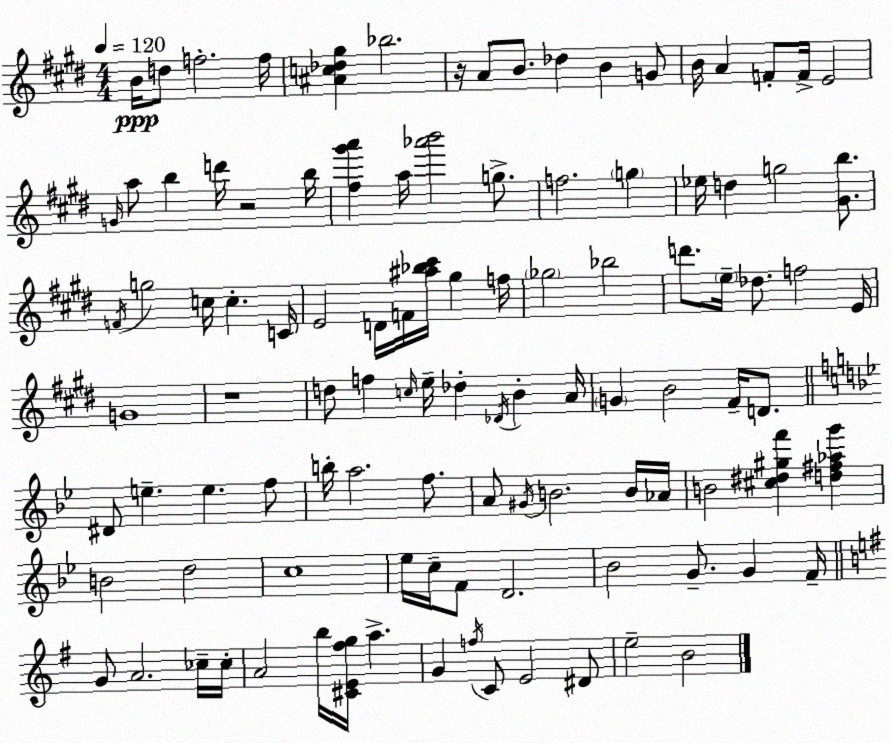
X:1
T:
M:4/4
L:1/8
Q:1/4=120
K:E
!ppp!B/2 =d .=f6 =f/2 | [^A=c_dg]2 _b6 | z/2 A B3/2 _d2 B2 =G | B/2 A2 .=F !accent!=F/2 E4 |
{=G/2} a b2 =d'/2 z4 b/2 | [fg'a']2 a/2 [_a'b']4 !accent!=g3/2 | =f6 =g2 | _e/2 =d2 =g4 [^Gb]3/2 |
{/=F/2} =g4 =c/2 .=c3 =C/2 | E4 =D/2 =F/2 [^a_bc']/2 g2 =f/2 | _g4 _b4 | =d'3/2 !tenuto!e/2 _d3/2 =f4 E/2 |
=G8 | z8 | =d =f2 {=c/2} !tenuto!e/2 ._d2 {/_D/2} .B2 A/2 | =G2 B4 !tenuto!F/2 =D3/2 ||
K:Bb
^D !tenuto!=e3 =e3 f | .=b/2 a6 f3/2 | A {/^G/2} =B6 =B/2 _A/2 | =B4 [^c^d^gf']2 [=d^f_a=g']2 |
=B4 d4 | c8 | e/2 !tenuto!c/2 F D6 | B4 !tenuto!G3/2 G2 !tenuto!F/2 ||
K:Em
G A6 !tenuto!_c/2 ._c/2 | A4 b/2 [^CEfg]/2 !accent!a3 | G2 {/=f/2} C E4 ^D | !tenuto!e4 B4 |]